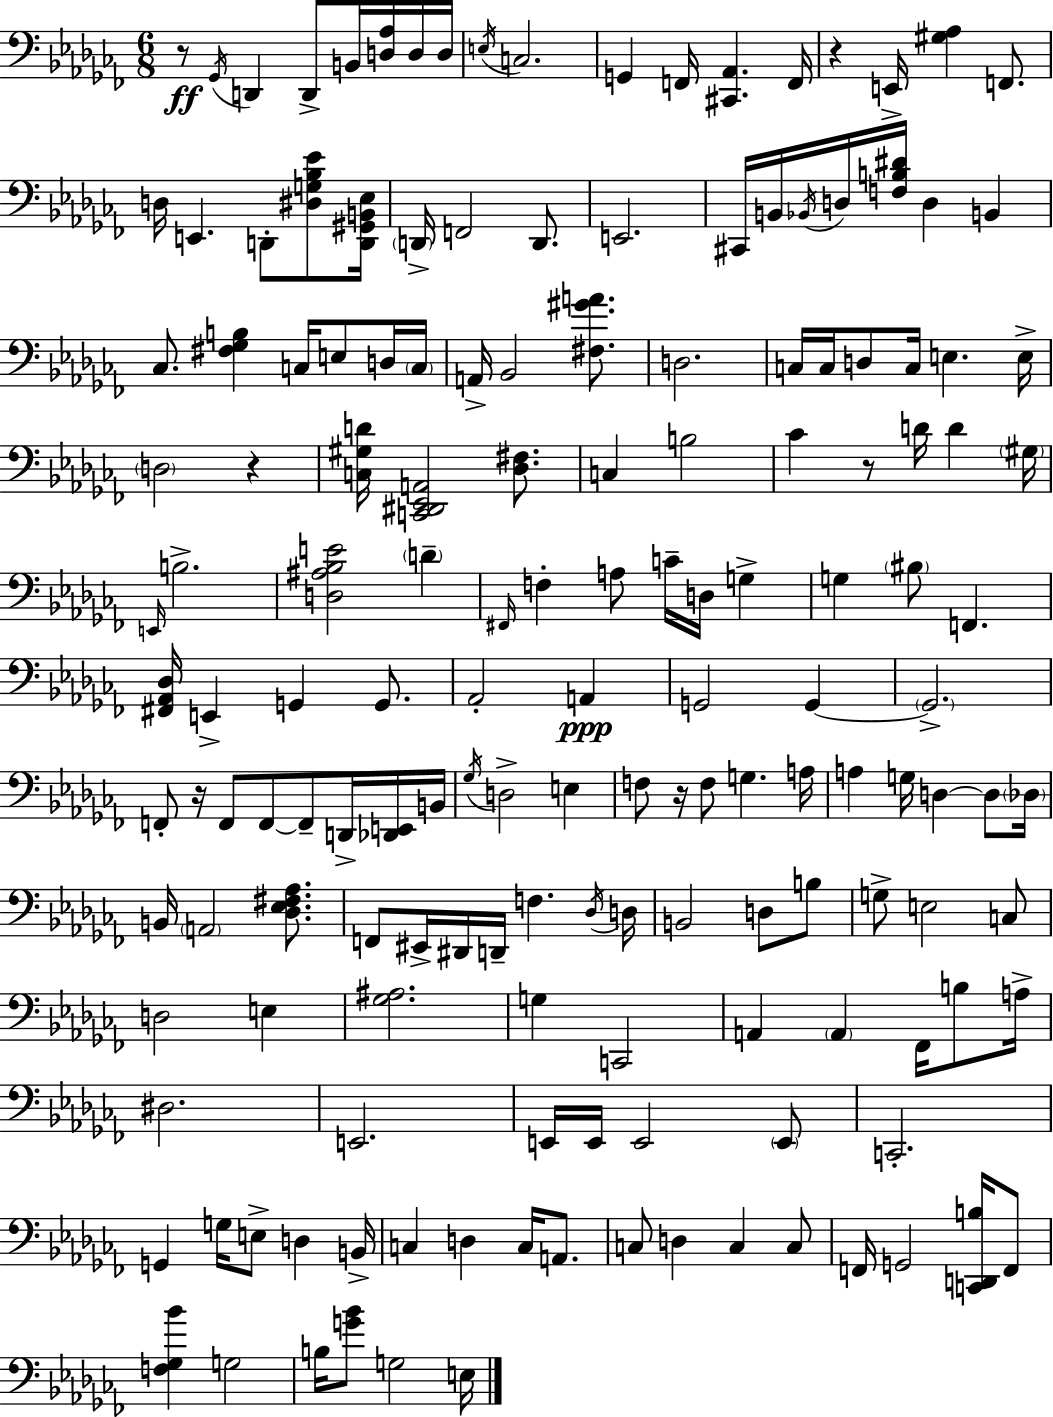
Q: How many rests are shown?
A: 6